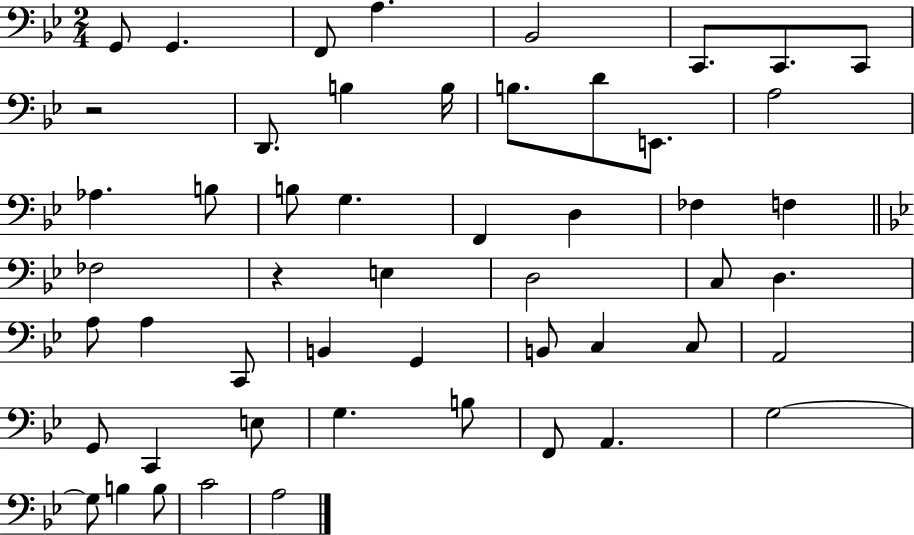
G2/e G2/q. F2/e A3/q. Bb2/h C2/e. C2/e. C2/e R/h D2/e. B3/q B3/s B3/e. D4/e E2/e. A3/h Ab3/q. B3/e B3/e G3/q. F2/q D3/q Fb3/q F3/q Fb3/h R/q E3/q D3/h C3/e D3/q. A3/e A3/q C2/e B2/q G2/q B2/e C3/q C3/e A2/h G2/e C2/q E3/e G3/q. B3/e F2/e A2/q. G3/h G3/e B3/q B3/e C4/h A3/h